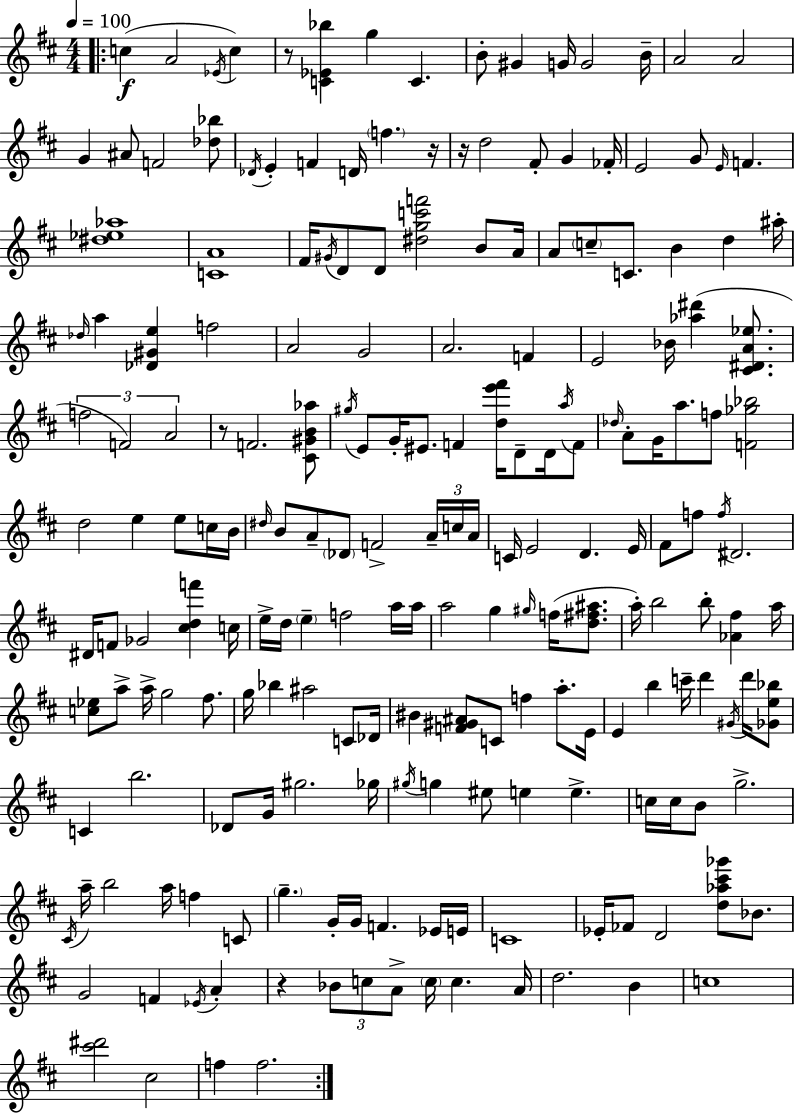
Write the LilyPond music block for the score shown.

{
  \clef treble
  \numericTimeSignature
  \time 4/4
  \key d \major
  \tempo 4 = 100
  \repeat volta 2 { \bar ".|:" c''4(\f a'2 \acciaccatura { ees'16 } c''4) | r8 <c' ees' bes''>4 g''4 c'4. | b'8-. gis'4 g'16 g'2 b'16-- | a'2 a'2 | \break g'4 ais'8 f'2 <des'' bes''>8 | \acciaccatura { des'16 } e'4-. f'4 d'16 \parenthesize f''4. r16 | r16 d''2 fis'8-. g'4 fes'16-. | e'2 g'8 \grace { e'16 } f'4. | \break <dis'' ees'' aes''>1 | <c' a'>1 | fis'16 \acciaccatura { gis'16 } d'8 d'8 <dis'' g'' c''' f'''>2 b'8 a'16 | a'8 \parenthesize c''8-- c'8. b'4 d''4 ais''16-. | \break \grace { des''16 } a''4 <des' gis' e''>4 f''2 | a'2 g'2 | a'2. f'4 | e'2 bes'16 <aes'' dis'''>4( <cis' dis' a' ees''>8. | \break \tuplet 3/2 { f''2 f'2) a'2 } | r8 f'2. <cis' gis' b' aes''>8 | \acciaccatura { gis''16 } e'8 g'16-. eis'8. f'4 <d'' e''' fis'''>16 d'8-- d'16 \acciaccatura { a''16 } f'8 | \grace { des''16 } a'8-. g'16 a''8. f''8 <f' ges'' bes''>2 | \break d''2 e''4 e''8 c''16 b'16 | \grace { dis''16 } b'8 a'8-- \parenthesize des'8 f'2-> \tuplet 3/2 { a'16-- c''16 a'16 } | c'16 e'2 d'4. e'16 | fis'8 f''8 \acciaccatura { f''16 } dis'2. | \break dis'16 f'8 ges'2 <cis'' d'' f'''>4 c''16 | e''16-> d''16 \parenthesize e''4-- f''2 a''16 a''16 | a''2 g''4 \grace { gis''16 } f''16( <d'' fis'' ais''>8. | a''16-.) b''2 b''8-. <aes' fis''>4 a''16 | \break <c'' ees''>8 a''8-> a''16-> g''2 fis''8. | g''16 bes''4 ais''2 c'8 des'16 | bis'4 <f' gis' ais'>8 c'8 f''4 a''8.-. e'16 | e'4 b''4 c'''16-- d'''4 \acciaccatura { gis'16 } d'''16 <ges' e'' bes''>8 | \break c'4 b''2. | des'8 g'16 gis''2. ges''16 | \acciaccatura { gis''16 } g''4 eis''8 e''4 e''4.-> | c''16 c''16 b'8 g''2.-> | \break \acciaccatura { cis'16 } a''16-- b''2 a''16 f''4 c'8 | \parenthesize g''4.-- g'16-. g'16 f'4. ees'16 e'16 | c'1 | ees'16-. fes'8 d'2 <d'' aes'' cis''' ges'''>8 bes'8. | \break g'2 f'4 \acciaccatura { ees'16 } a'4-. | r4 \tuplet 3/2 { bes'8 c''8 a'8-> } \parenthesize c''16 c''4. a'16 | d''2. b'4 | c''1 | \break <cis''' dis'''>2 cis''2 | f''4 f''2. | }
}